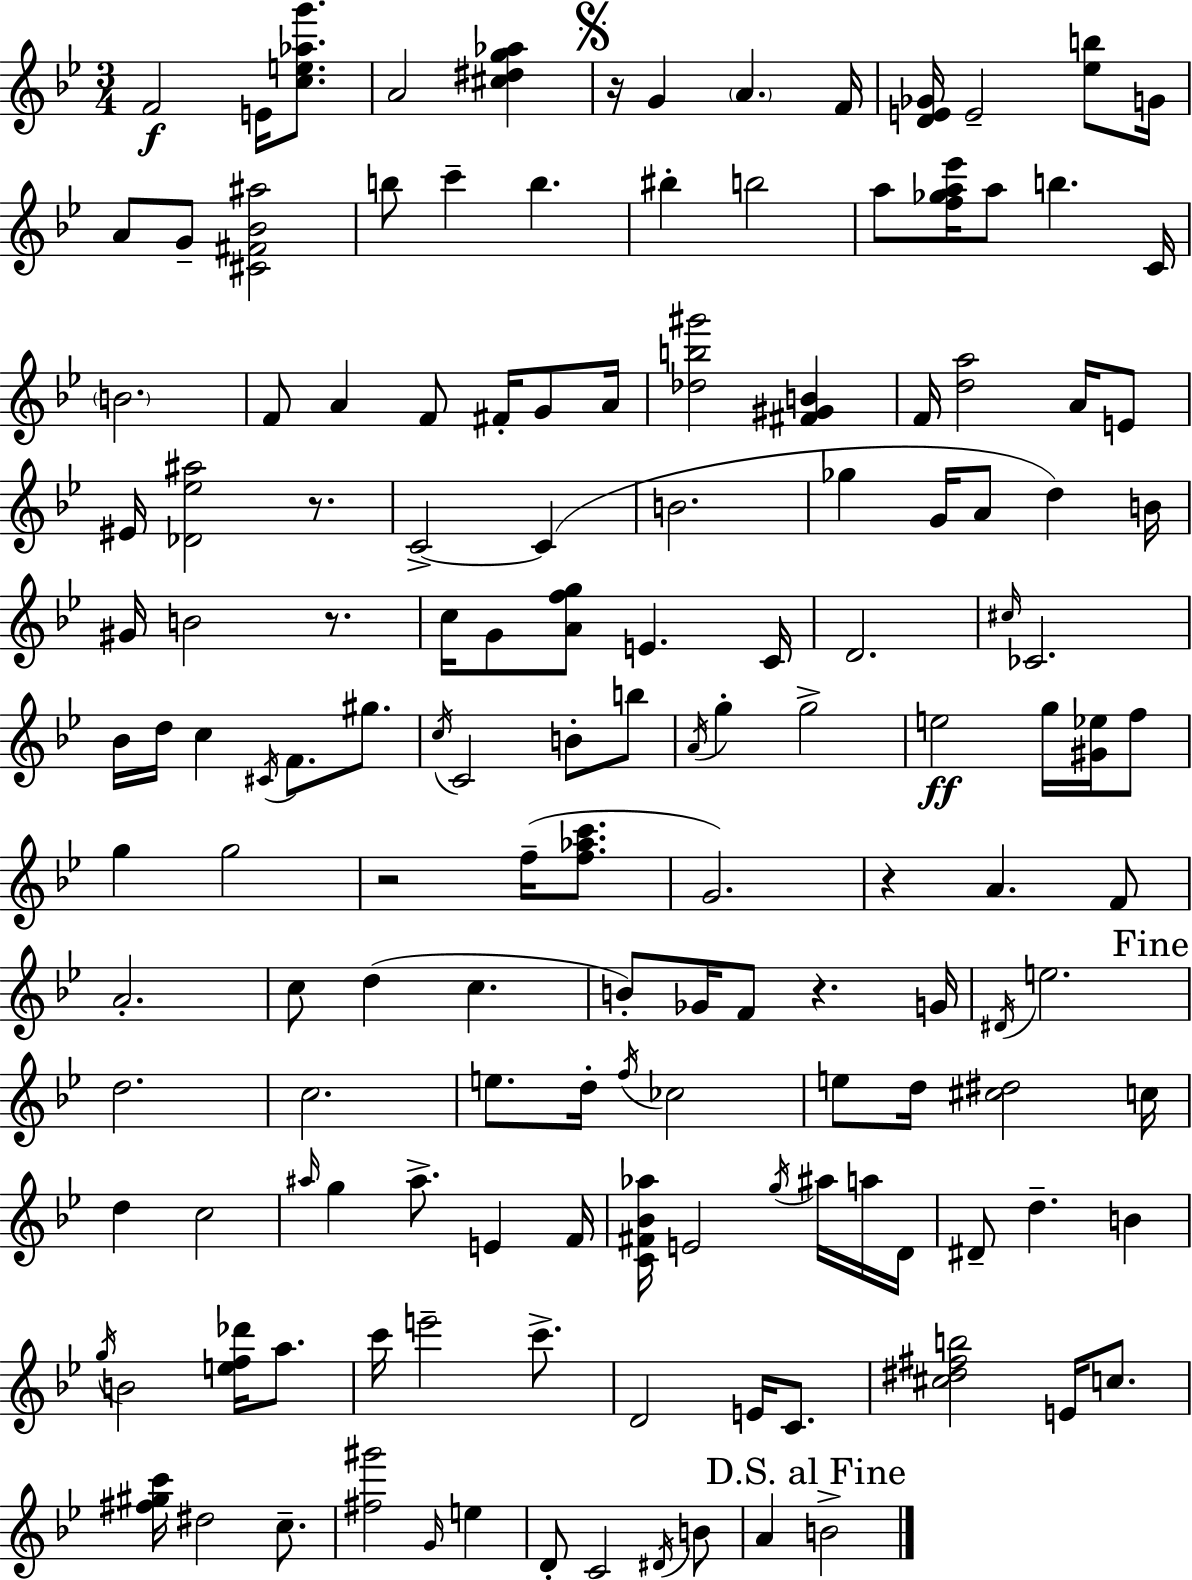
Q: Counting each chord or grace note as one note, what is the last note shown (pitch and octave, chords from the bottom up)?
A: B4